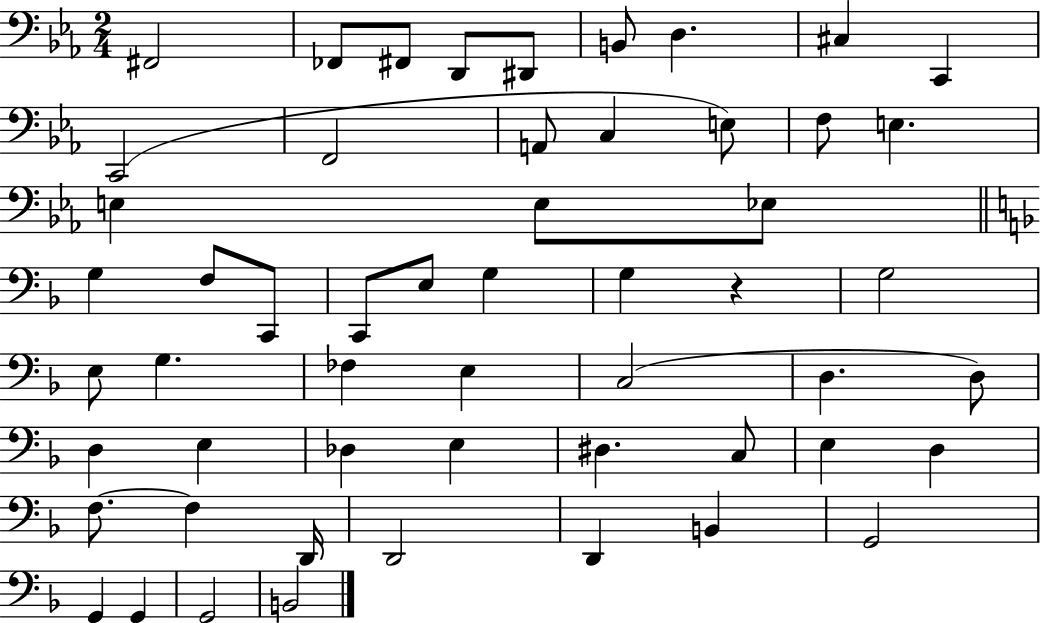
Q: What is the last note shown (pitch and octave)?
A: B2